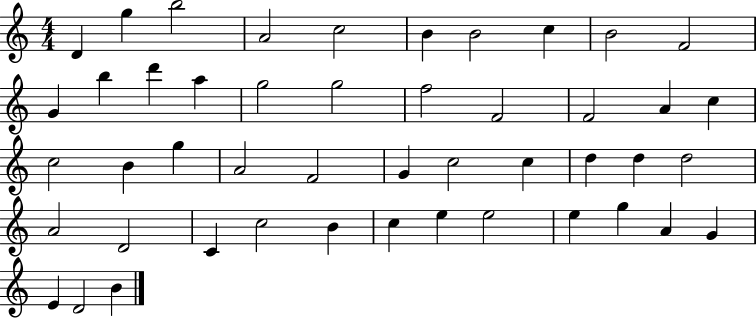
D4/q G5/q B5/h A4/h C5/h B4/q B4/h C5/q B4/h F4/h G4/q B5/q D6/q A5/q G5/h G5/h F5/h F4/h F4/h A4/q C5/q C5/h B4/q G5/q A4/h F4/h G4/q C5/h C5/q D5/q D5/q D5/h A4/h D4/h C4/q C5/h B4/q C5/q E5/q E5/h E5/q G5/q A4/q G4/q E4/q D4/h B4/q